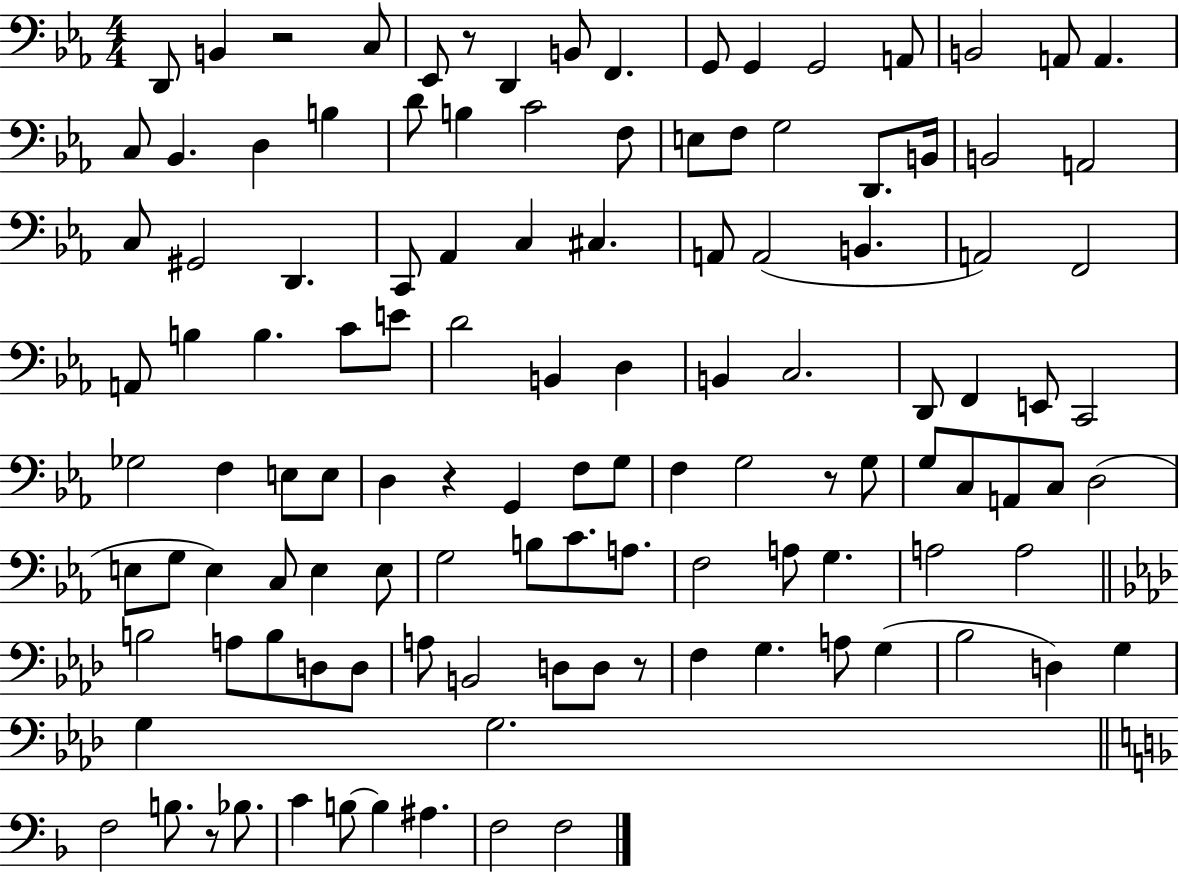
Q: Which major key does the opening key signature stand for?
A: Eb major